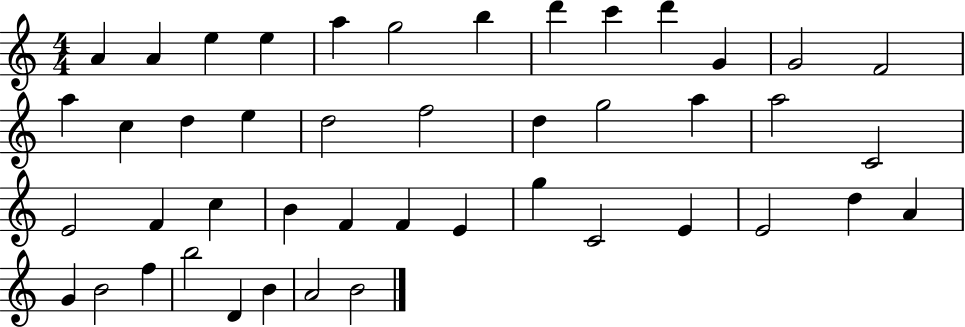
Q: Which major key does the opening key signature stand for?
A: C major